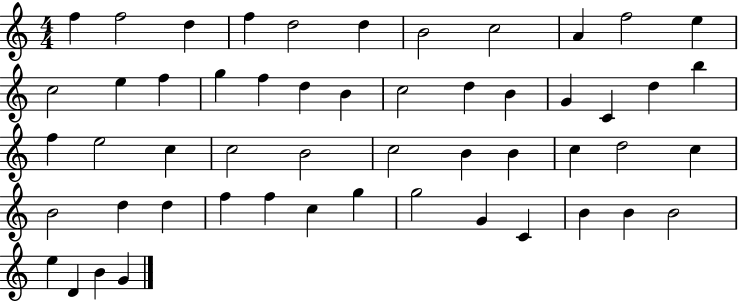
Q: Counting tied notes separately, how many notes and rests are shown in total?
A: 53